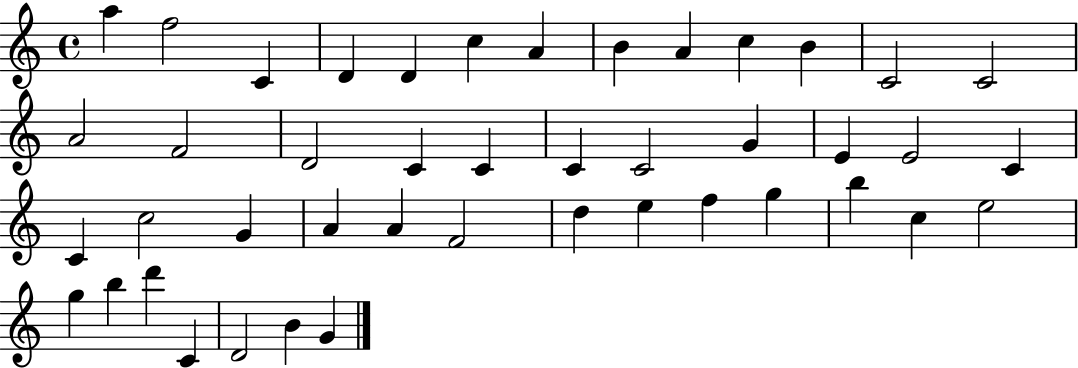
A5/q F5/h C4/q D4/q D4/q C5/q A4/q B4/q A4/q C5/q B4/q C4/h C4/h A4/h F4/h D4/h C4/q C4/q C4/q C4/h G4/q E4/q E4/h C4/q C4/q C5/h G4/q A4/q A4/q F4/h D5/q E5/q F5/q G5/q B5/q C5/q E5/h G5/q B5/q D6/q C4/q D4/h B4/q G4/q